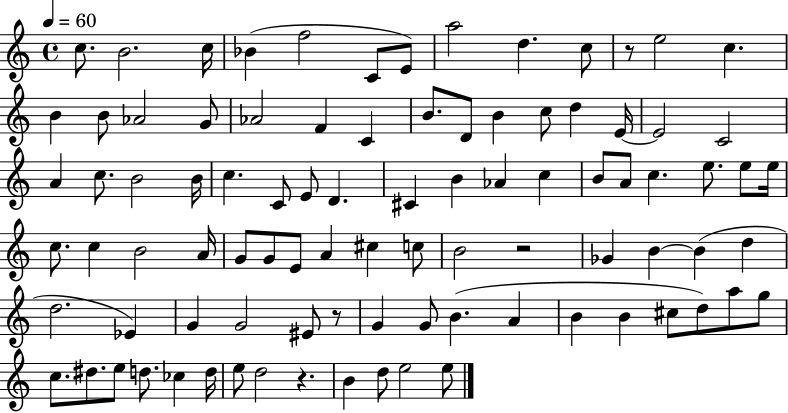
{
  \clef treble
  \time 4/4
  \defaultTimeSignature
  \key c \major
  \tempo 4 = 60
  c''8. b'2. c''16 | bes'4( f''2 c'8 e'8) | a''2 d''4. c''8 | r8 e''2 c''4. | \break b'4 b'8 aes'2 g'8 | aes'2 f'4 c'4 | b'8. d'8 b'4 c''8 d''4 e'16~ | e'2 c'2 | \break a'4 c''8. b'2 b'16 | c''4. c'8 e'8 d'4. | cis'4 b'4 aes'4 c''4 | b'8 a'8 c''4. e''8. e''8 e''16 | \break c''8. c''4 b'2 a'16 | g'8 g'8 e'8 a'4 cis''4 c''8 | b'2 r2 | ges'4 b'4~ b'4( d''4 | \break d''2. ees'4) | g'4 g'2 eis'8 r8 | g'4 g'8 b'4.( a'4 | b'4 b'4 cis''8 d''8) a''8 g''8 | \break c''8. dis''8. e''8 d''8. ces''4 d''16 | e''8 d''2 r4. | b'4 d''8 e''2 e''8 | \bar "|."
}